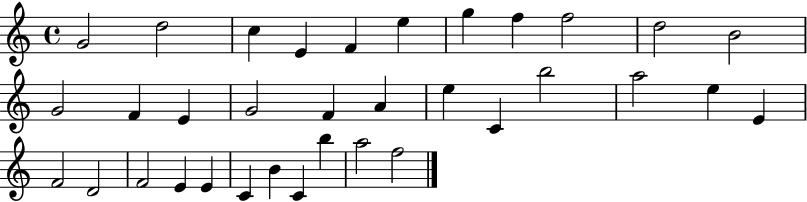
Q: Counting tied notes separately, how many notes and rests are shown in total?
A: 34